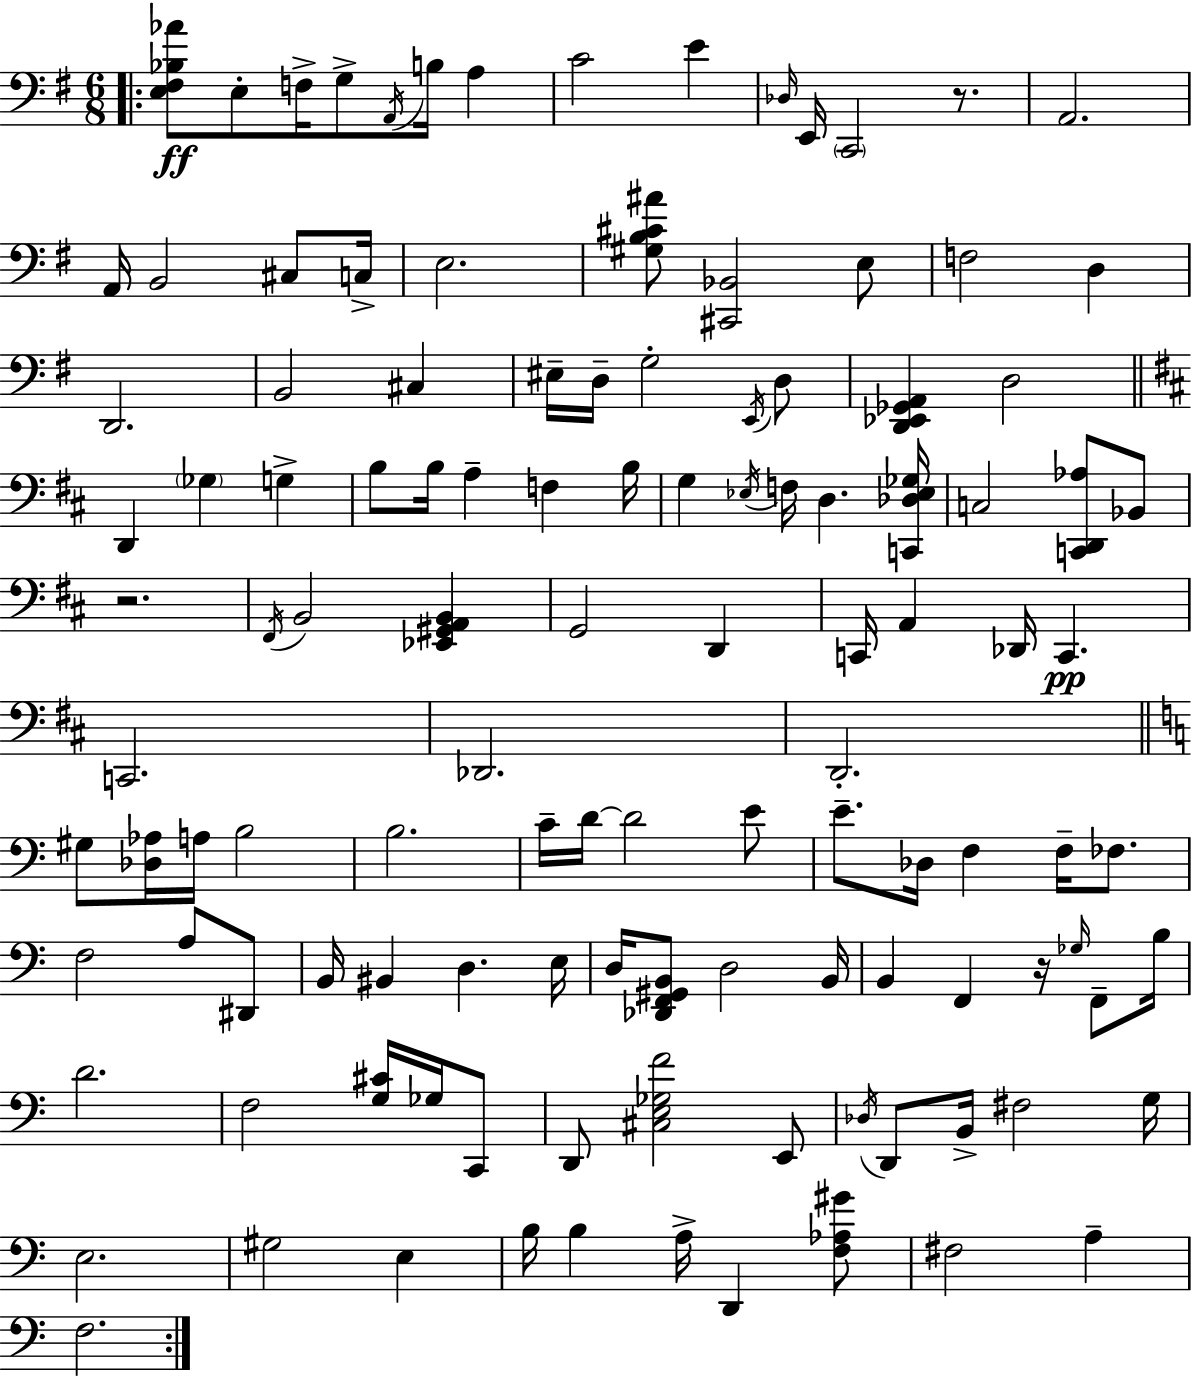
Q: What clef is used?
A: bass